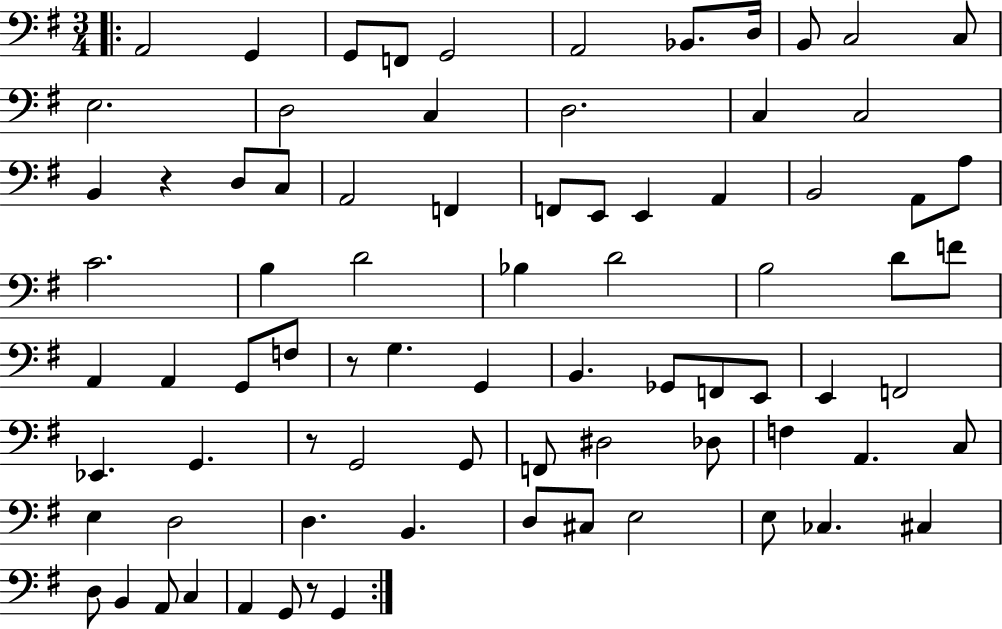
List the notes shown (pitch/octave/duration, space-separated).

A2/h G2/q G2/e F2/e G2/h A2/h Bb2/e. D3/s B2/e C3/h C3/e E3/h. D3/h C3/q D3/h. C3/q C3/h B2/q R/q D3/e C3/e A2/h F2/q F2/e E2/e E2/q A2/q B2/h A2/e A3/e C4/h. B3/q D4/h Bb3/q D4/h B3/h D4/e F4/e A2/q A2/q G2/e F3/e R/e G3/q. G2/q B2/q. Gb2/e F2/e E2/e E2/q F2/h Eb2/q. G2/q. R/e G2/h G2/e F2/e D#3/h Db3/e F3/q A2/q. C3/e E3/q D3/h D3/q. B2/q. D3/e C#3/e E3/h E3/e Cb3/q. C#3/q D3/e B2/q A2/e C3/q A2/q G2/e R/e G2/q